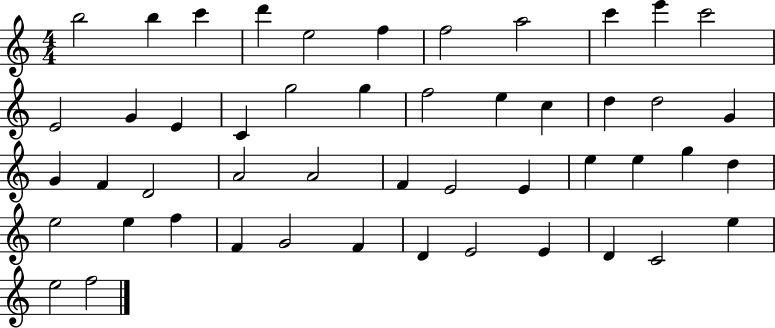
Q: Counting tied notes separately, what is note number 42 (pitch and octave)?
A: D4